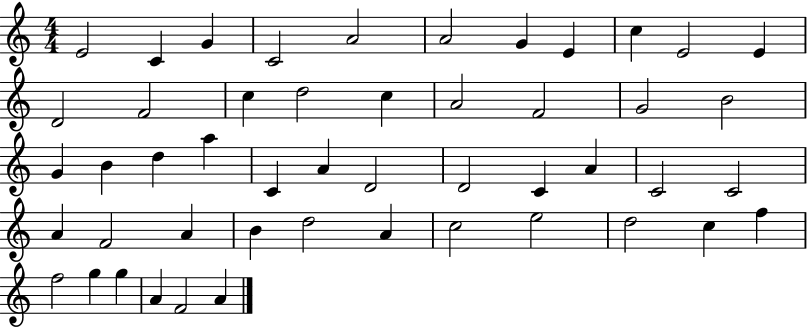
E4/h C4/q G4/q C4/h A4/h A4/h G4/q E4/q C5/q E4/h E4/q D4/h F4/h C5/q D5/h C5/q A4/h F4/h G4/h B4/h G4/q B4/q D5/q A5/q C4/q A4/q D4/h D4/h C4/q A4/q C4/h C4/h A4/q F4/h A4/q B4/q D5/h A4/q C5/h E5/h D5/h C5/q F5/q F5/h G5/q G5/q A4/q F4/h A4/q